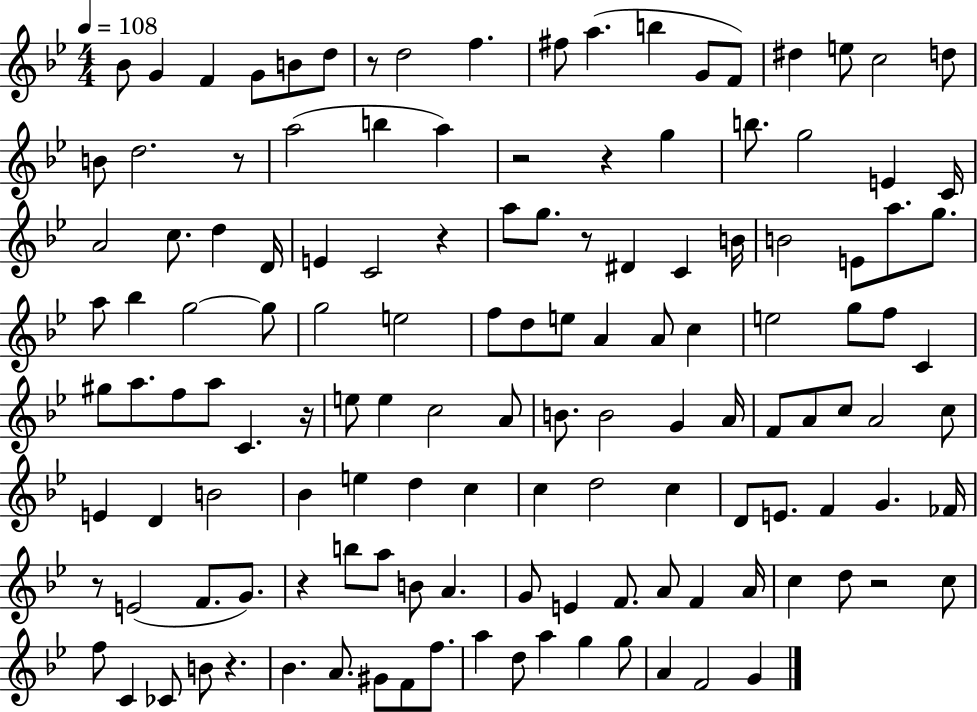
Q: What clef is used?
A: treble